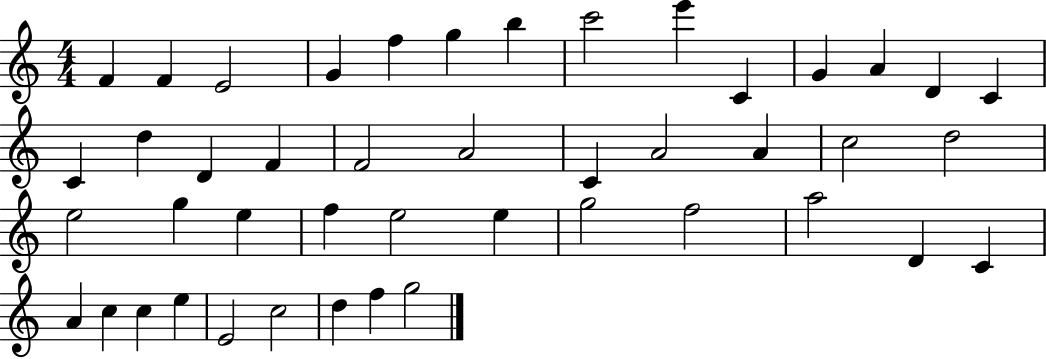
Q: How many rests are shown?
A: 0